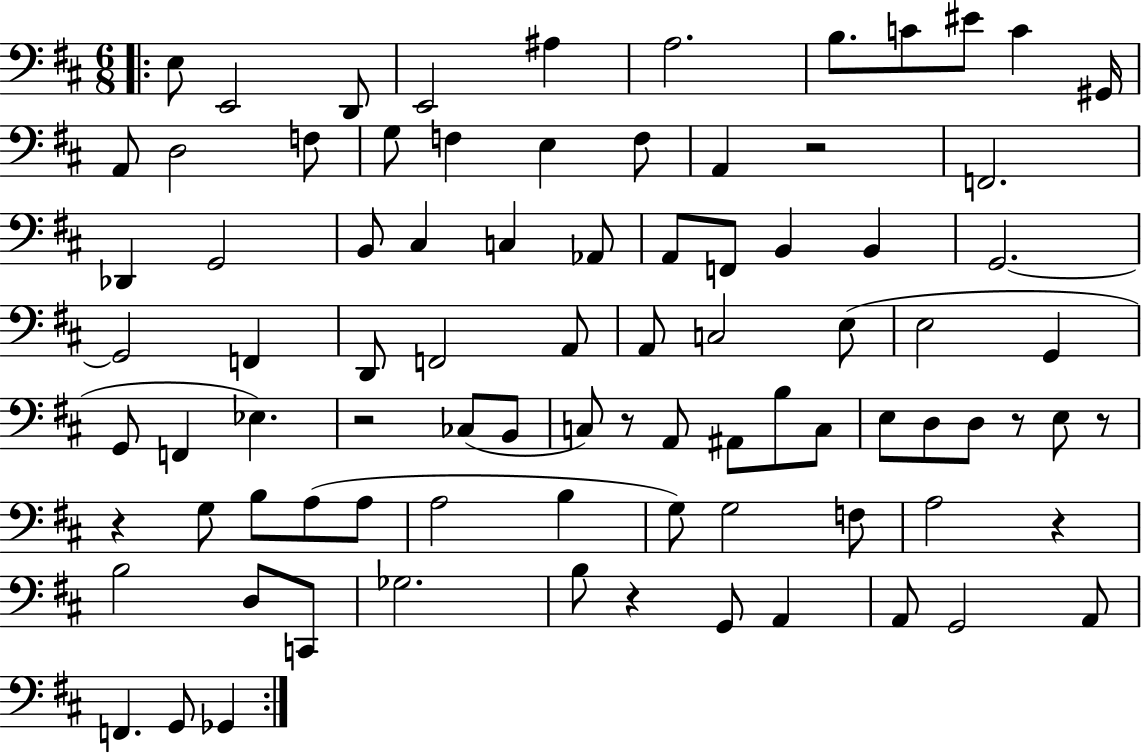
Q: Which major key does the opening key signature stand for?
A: D major